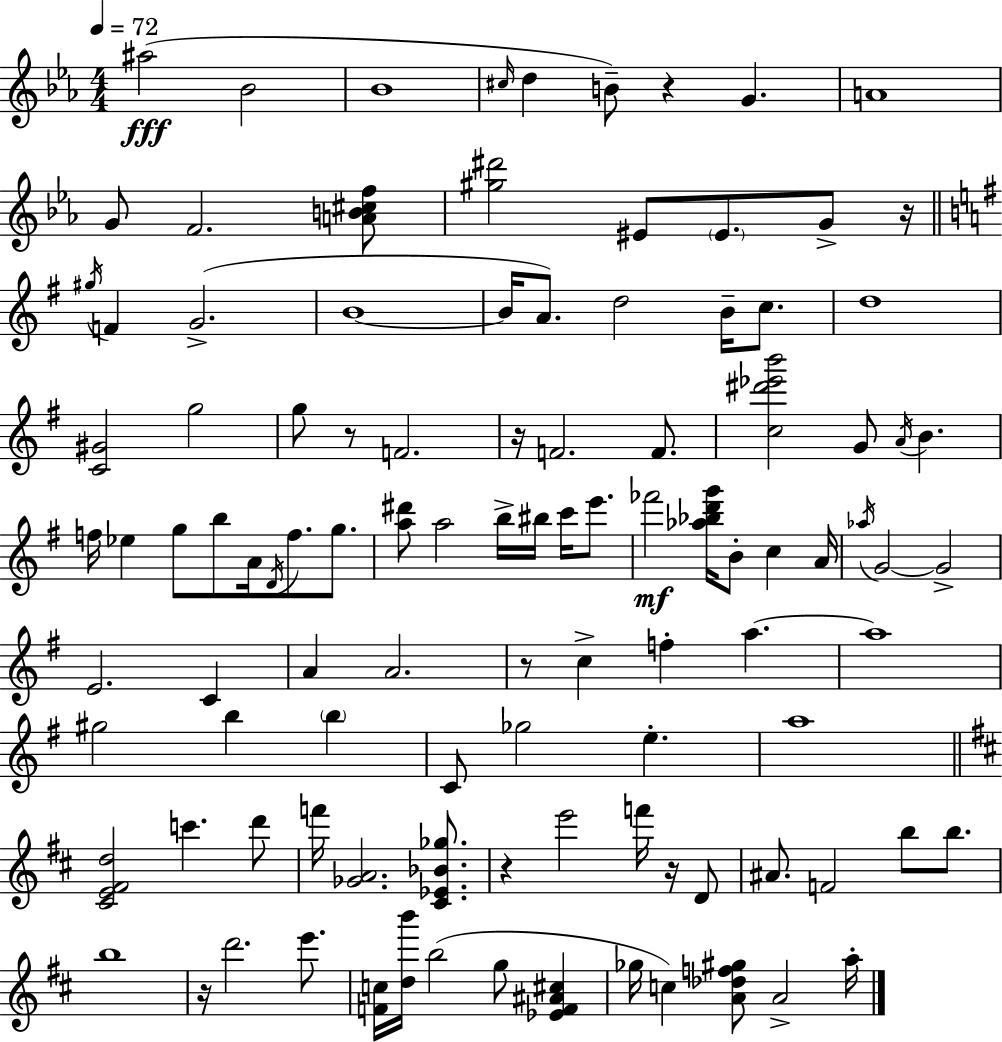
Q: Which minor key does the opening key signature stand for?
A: C minor